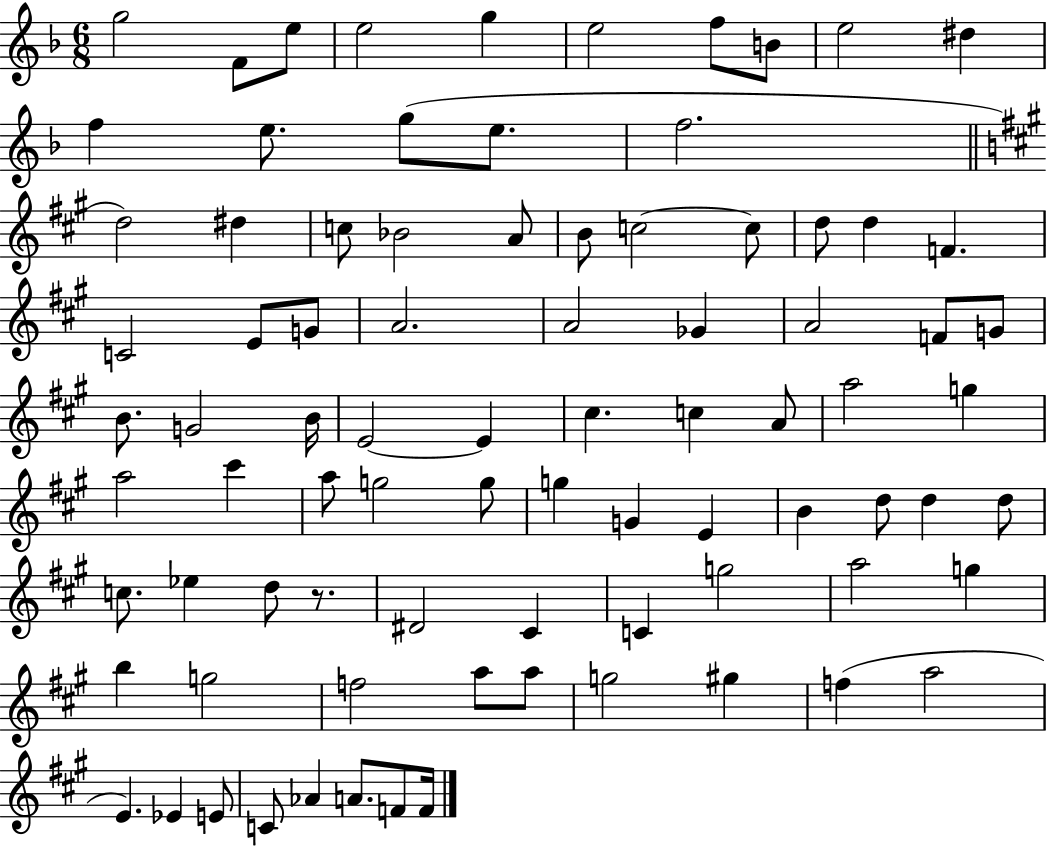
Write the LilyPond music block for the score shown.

{
  \clef treble
  \numericTimeSignature
  \time 6/8
  \key f \major
  g''2 f'8 e''8 | e''2 g''4 | e''2 f''8 b'8 | e''2 dis''4 | \break f''4 e''8. g''8( e''8. | f''2. | \bar "||" \break \key a \major d''2) dis''4 | c''8 bes'2 a'8 | b'8 c''2~ c''8 | d''8 d''4 f'4. | \break c'2 e'8 g'8 | a'2. | a'2 ges'4 | a'2 f'8 g'8 | \break b'8. g'2 b'16 | e'2~ e'4 | cis''4. c''4 a'8 | a''2 g''4 | \break a''2 cis'''4 | a''8 g''2 g''8 | g''4 g'4 e'4 | b'4 d''8 d''4 d''8 | \break c''8. ees''4 d''8 r8. | dis'2 cis'4 | c'4 g''2 | a''2 g''4 | \break b''4 g''2 | f''2 a''8 a''8 | g''2 gis''4 | f''4( a''2 | \break e'4.) ees'4 e'8 | c'8 aes'4 a'8. f'8 f'16 | \bar "|."
}